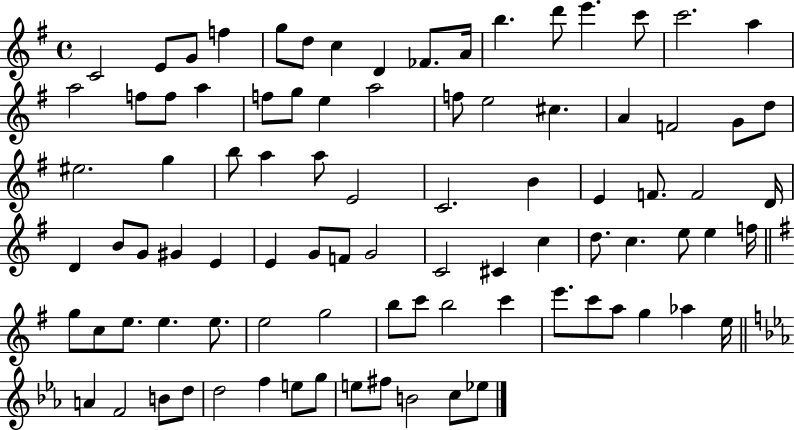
{
  \clef treble
  \time 4/4
  \defaultTimeSignature
  \key g \major
  c'2 e'8 g'8 f''4 | g''8 d''8 c''4 d'4 fes'8. a'16 | b''4. d'''8 e'''4. c'''8 | c'''2. a''4 | \break a''2 f''8 f''8 a''4 | f''8 g''8 e''4 a''2 | f''8 e''2 cis''4. | a'4 f'2 g'8 d''8 | \break eis''2. g''4 | b''8 a''4 a''8 e'2 | c'2. b'4 | e'4 f'8. f'2 d'16 | \break d'4 b'8 g'8 gis'4 e'4 | e'4 g'8 f'8 g'2 | c'2 cis'4 c''4 | d''8. c''4. e''8 e''4 f''16 | \break \bar "||" \break \key g \major g''8 c''8 e''8. e''4. e''8. | e''2 g''2 | b''8 c'''8 b''2 c'''4 | e'''8. c'''8 a''8 g''4 aes''4 e''16 | \break \bar "||" \break \key c \minor a'4 f'2 b'8 d''8 | d''2 f''4 e''8 g''8 | e''8 fis''8 b'2 c''8 ees''8 | \bar "|."
}